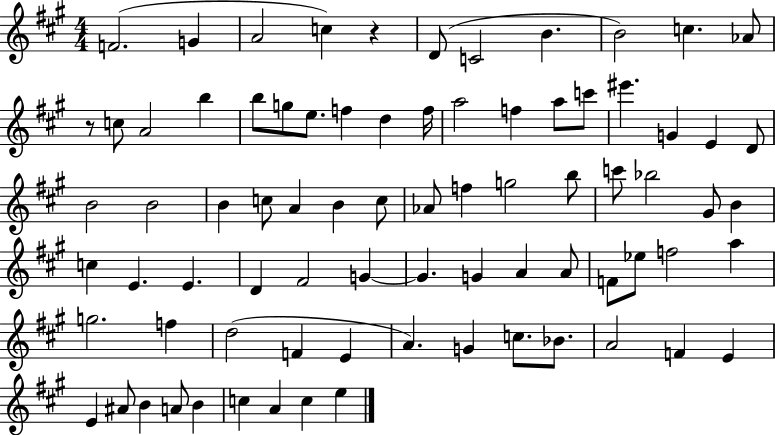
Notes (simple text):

F4/h. G4/q A4/h C5/q R/q D4/e C4/h B4/q. B4/h C5/q. Ab4/e R/e C5/e A4/h B5/q B5/e G5/e E5/e. F5/q D5/q F5/s A5/h F5/q A5/e C6/e E#6/q. G4/q E4/q D4/e B4/h B4/h B4/q C5/e A4/q B4/q C5/e Ab4/e F5/q G5/h B5/e C6/e Bb5/h G#4/e B4/q C5/q E4/q. E4/q. D4/q F#4/h G4/q G4/q. G4/q A4/q A4/e F4/e Eb5/e F5/h A5/q G5/h. F5/q D5/h F4/q E4/q A4/q. G4/q C5/e. Bb4/e. A4/h F4/q E4/q E4/q A#4/e B4/q A4/e B4/q C5/q A4/q C5/q E5/q